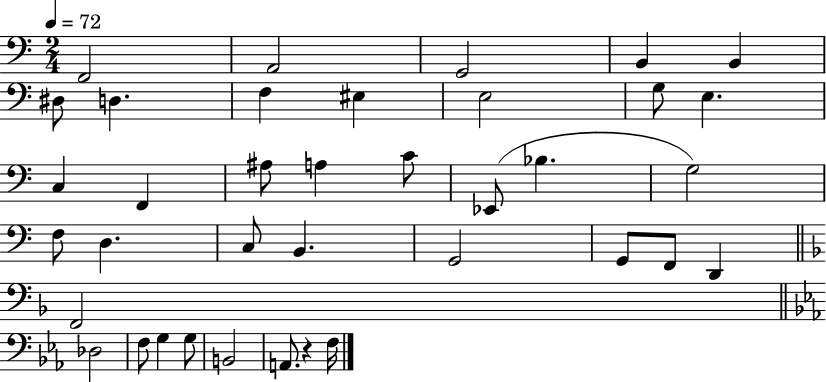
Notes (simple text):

F2/h A2/h G2/h B2/q B2/q D#3/e D3/q. F3/q E#3/q E3/h G3/e E3/q. C3/q F2/q A#3/e A3/q C4/e Eb2/e Bb3/q. G3/h F3/e D3/q. C3/e B2/q. G2/h G2/e F2/e D2/q F2/h Db3/h F3/e G3/q G3/e B2/h A2/e. R/q F3/s